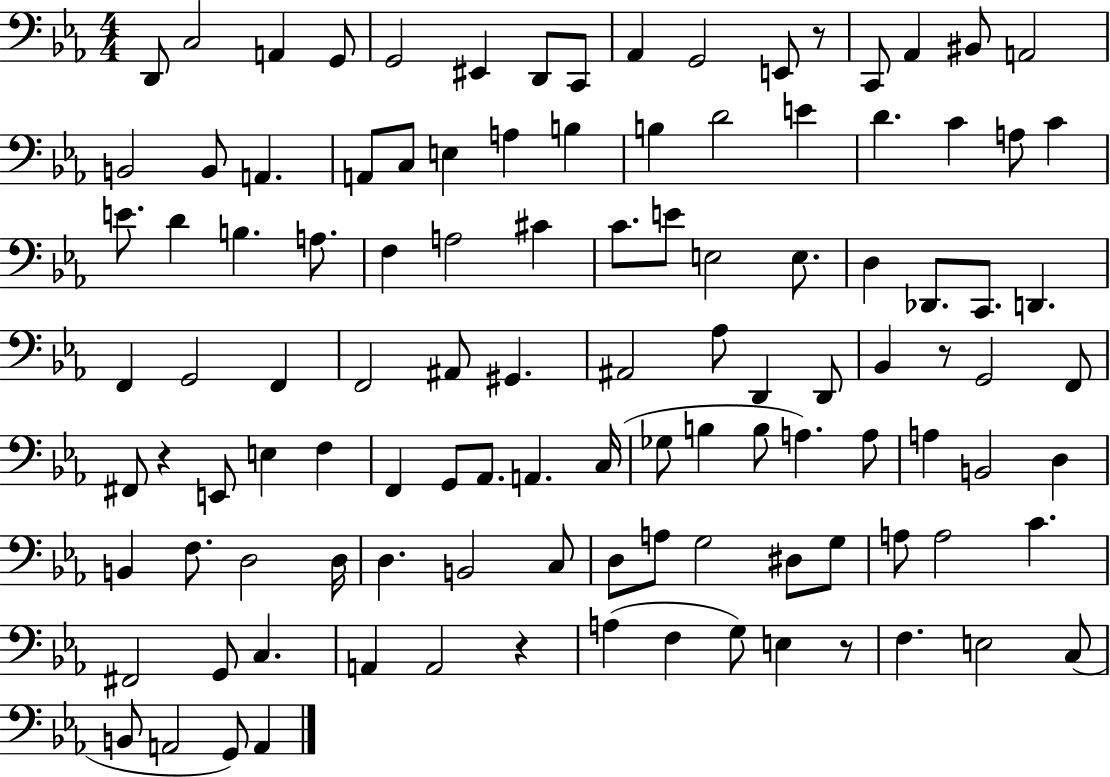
{
  \clef bass
  \numericTimeSignature
  \time 4/4
  \key ees \major
  d,8 c2 a,4 g,8 | g,2 eis,4 d,8 c,8 | aes,4 g,2 e,8 r8 | c,8 aes,4 bis,8 a,2 | \break b,2 b,8 a,4. | a,8 c8 e4 a4 b4 | b4 d'2 e'4 | d'4. c'4 a8 c'4 | \break e'8. d'4 b4. a8. | f4 a2 cis'4 | c'8. e'8 e2 e8. | d4 des,8. c,8. d,4. | \break f,4 g,2 f,4 | f,2 ais,8 gis,4. | ais,2 aes8 d,4 d,8 | bes,4 r8 g,2 f,8 | \break fis,8 r4 e,8 e4 f4 | f,4 g,8 aes,8. a,4. c16( | ges8 b4 b8 a4.) a8 | a4 b,2 d4 | \break b,4 f8. d2 d16 | d4. b,2 c8 | d8 a8 g2 dis8 g8 | a8 a2 c'4. | \break fis,2 g,8 c4. | a,4 a,2 r4 | a4( f4 g8) e4 r8 | f4. e2 c8( | \break b,8 a,2 g,8) a,4 | \bar "|."
}